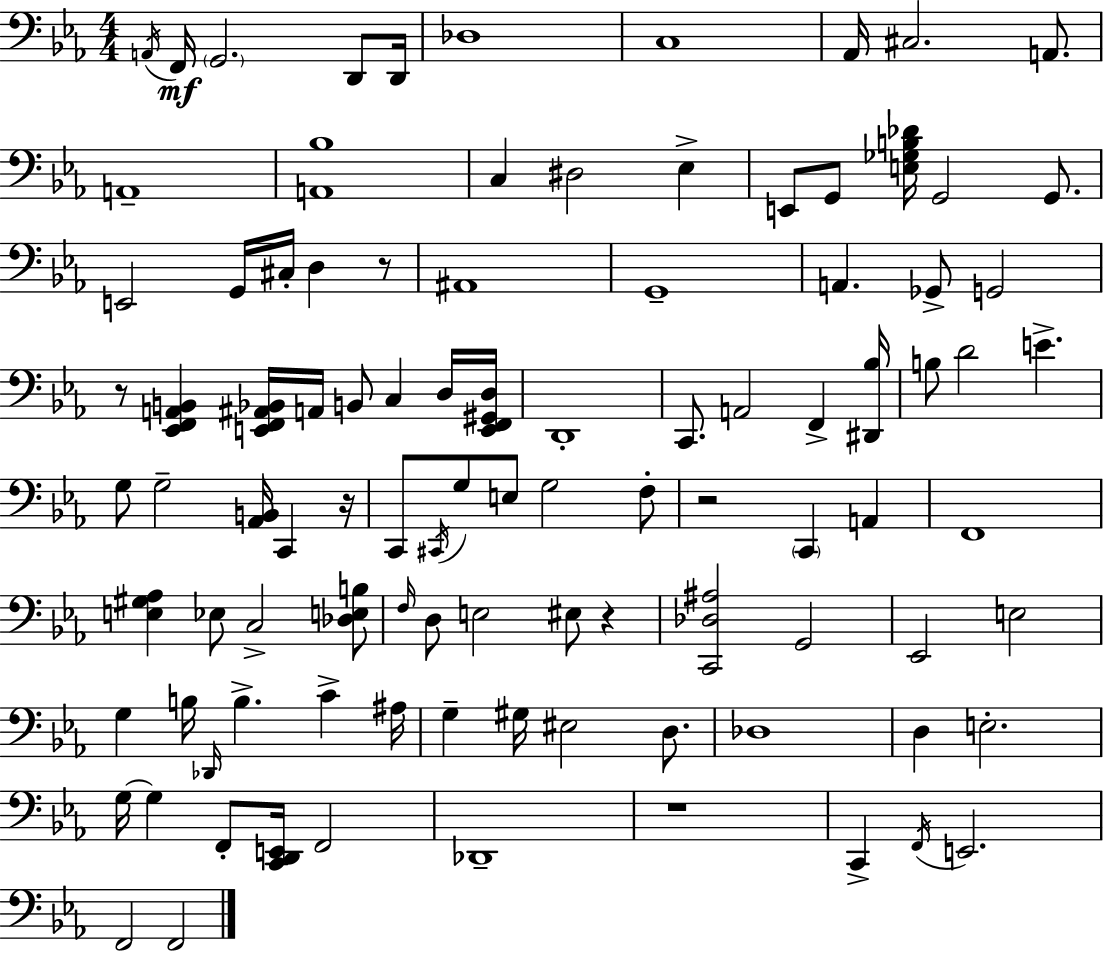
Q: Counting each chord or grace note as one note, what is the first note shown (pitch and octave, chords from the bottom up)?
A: A2